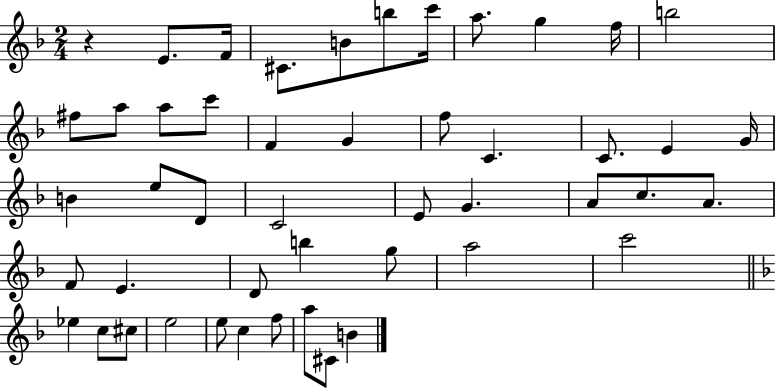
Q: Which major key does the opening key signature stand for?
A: F major